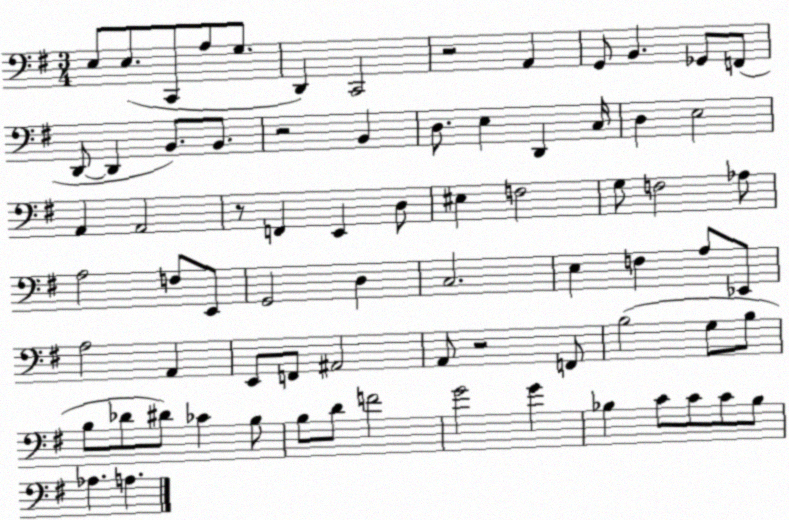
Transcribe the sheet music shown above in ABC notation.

X:1
T:
M:3/4
L:1/8
K:G clef=bass
E, (E,3/2 C,, A, G,3/2 | D,,2) C,,4 | z4 A,,2 | G,, B,,3 _G,, (=F,, |
D,,- D,,2 B,,3/2) B,,3/2 | z4 B,,2 | D,3/2 E,2 D,,2 C,/2 | D,2 E,4 |
A,,2 A,,4 | z =F,,2 E,,2 D, | ^E,2 =F,4 | G, =F,4 _A, |
A,4 =F, E,, | G,,4 D,2 | C,6 | E,2 =F,2 A, _E,, |
A,4 A,,2 | E,, =F,, ^A,,4 | A,, z4 =F,, | (B,4 G, B, |
B, _D ^D) _C2 B, | B, D =F4 | G4 G2 | _B,2 C C C _B, |
_A,3 =A,3 |]